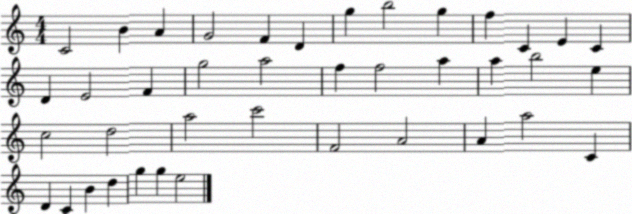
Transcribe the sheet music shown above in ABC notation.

X:1
T:
M:4/4
L:1/8
K:C
C4 B2 A2 | G4 F2 D2 | g2 b4 g2 | f2 C2 E2 C2 |
D2 E4 F2 | g4 a4 | f2 f4 a2 | a2 b4 e2 |
c4 d4 | a4 c'4 | F4 A4 | A2 a4 C2 |
D2 C2 B2 d2 | g2 g2 e4 |]